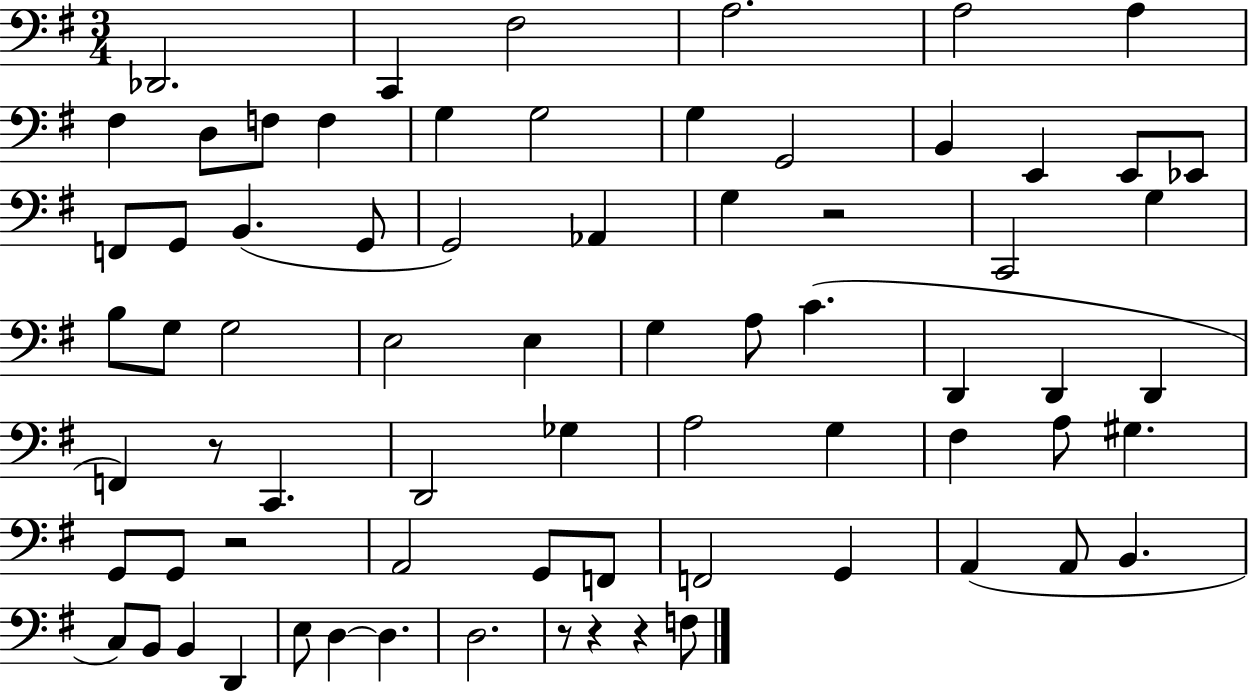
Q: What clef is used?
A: bass